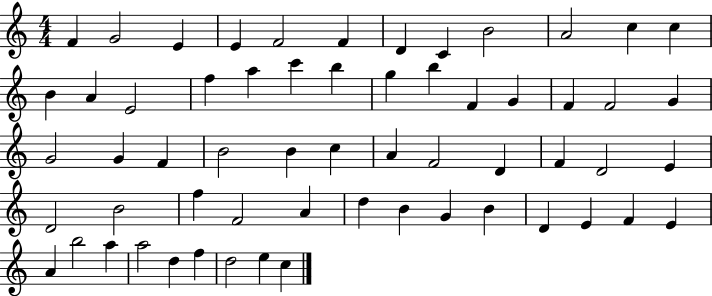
F4/q G4/h E4/q E4/q F4/h F4/q D4/q C4/q B4/h A4/h C5/q C5/q B4/q A4/q E4/h F5/q A5/q C6/q B5/q G5/q B5/q F4/q G4/q F4/q F4/h G4/q G4/h G4/q F4/q B4/h B4/q C5/q A4/q F4/h D4/q F4/q D4/h E4/q D4/h B4/h F5/q F4/h A4/q D5/q B4/q G4/q B4/q D4/q E4/q F4/q E4/q A4/q B5/h A5/q A5/h D5/q F5/q D5/h E5/q C5/q